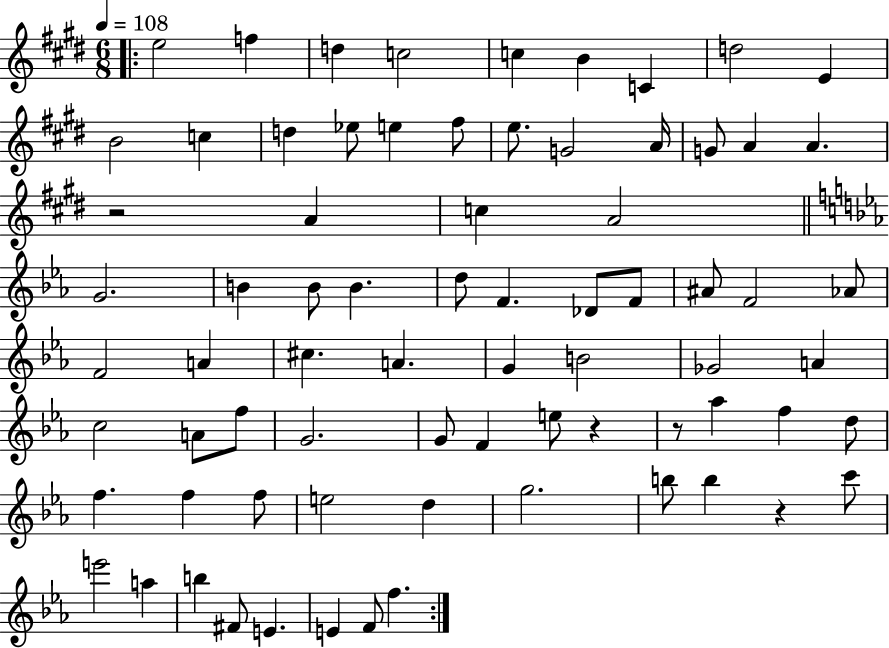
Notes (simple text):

E5/h F5/q D5/q C5/h C5/q B4/q C4/q D5/h E4/q B4/h C5/q D5/q Eb5/e E5/q F#5/e E5/e. G4/h A4/s G4/e A4/q A4/q. R/h A4/q C5/q A4/h G4/h. B4/q B4/e B4/q. D5/e F4/q. Db4/e F4/e A#4/e F4/h Ab4/e F4/h A4/q C#5/q. A4/q. G4/q B4/h Gb4/h A4/q C5/h A4/e F5/e G4/h. G4/e F4/q E5/e R/q R/e Ab5/q F5/q D5/e F5/q. F5/q F5/e E5/h D5/q G5/h. B5/e B5/q R/q C6/e E6/h A5/q B5/q F#4/e E4/q. E4/q F4/e F5/q.